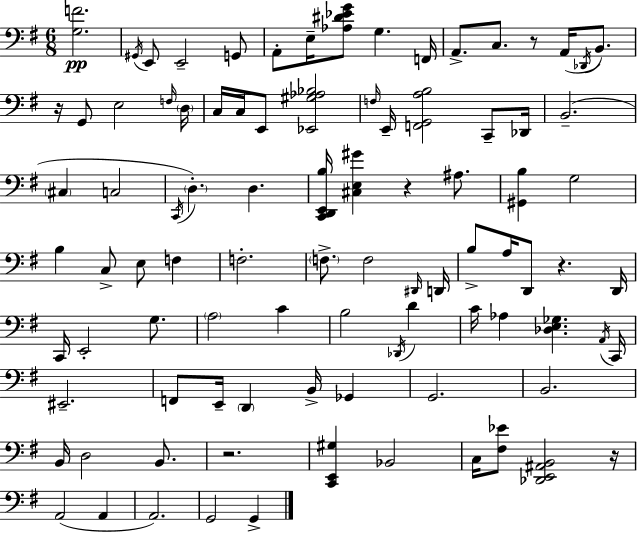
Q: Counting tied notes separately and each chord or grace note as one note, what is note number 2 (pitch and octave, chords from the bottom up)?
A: G#2